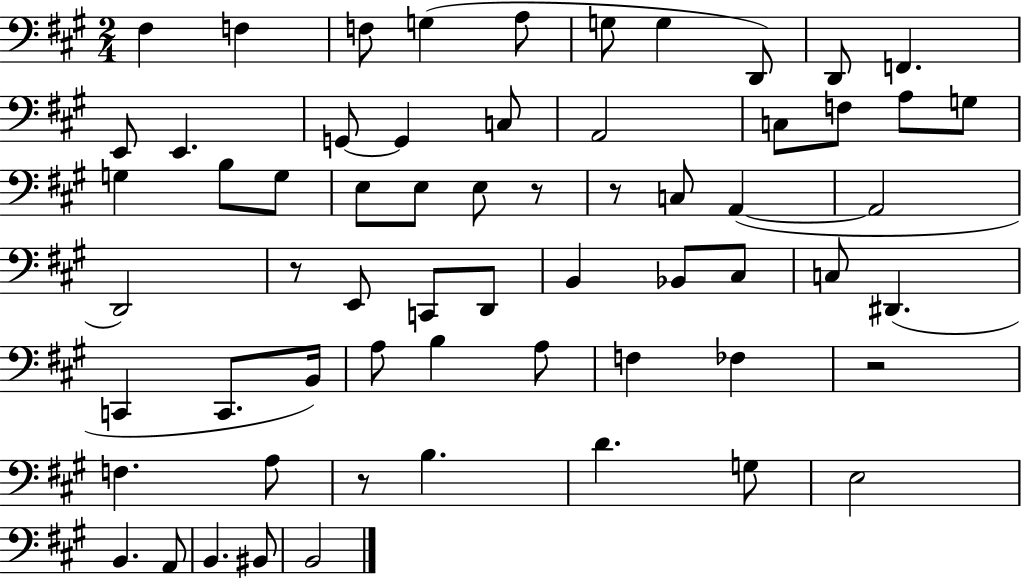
{
  \clef bass
  \numericTimeSignature
  \time 2/4
  \key a \major
  fis4 f4 | f8 g4( a8 | g8 g4 d,8) | d,8 f,4. | \break e,8 e,4. | g,8~ g,4 c8 | a,2 | c8 f8 a8 g8 | \break g4 b8 g8 | e8 e8 e8 r8 | r8 c8 a,4~( | a,2 | \break d,2) | r8 e,8 c,8 d,8 | b,4 bes,8 cis8 | c8 dis,4.( | \break c,4 c,8. b,16) | a8 b4 a8 | f4 fes4 | r2 | \break f4. a8 | r8 b4. | d'4. g8 | e2 | \break b,4. a,8 | b,4. bis,8 | b,2 | \bar "|."
}